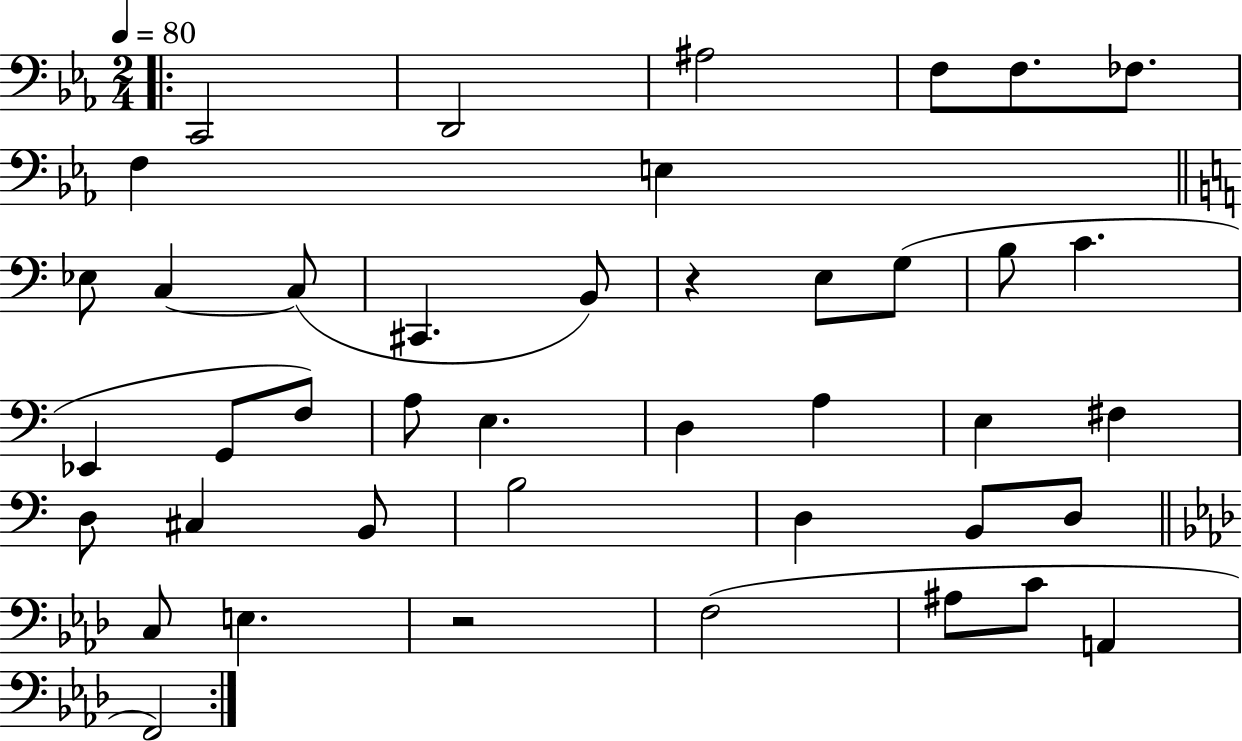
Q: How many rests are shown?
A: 2